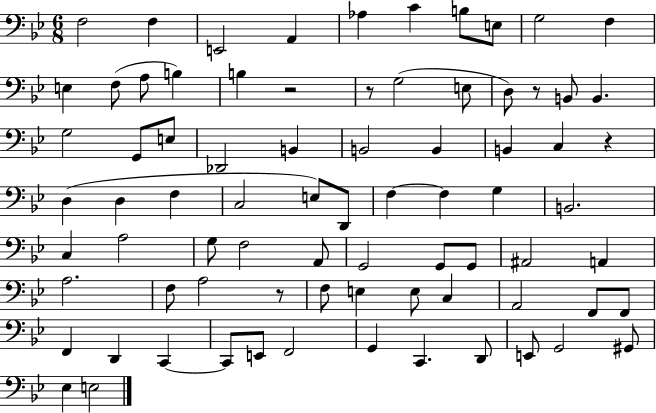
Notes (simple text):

F3/h F3/q E2/h A2/q Ab3/q C4/q B3/e E3/e G3/h F3/q E3/q F3/e A3/e B3/q B3/q R/h R/e G3/h E3/e D3/e R/e B2/e B2/q. G3/h G2/e E3/e Db2/h B2/q B2/h B2/q B2/q C3/q R/q D3/q D3/q F3/q C3/h E3/e D2/e F3/q F3/q G3/q B2/h. C3/q A3/h G3/e F3/h A2/e G2/h G2/e G2/e A#2/h A2/q A3/h. F3/e A3/h R/e F3/e E3/q E3/e C3/q A2/h F2/e F2/e F2/q D2/q C2/q C2/e E2/e F2/h G2/q C2/q. D2/e E2/e G2/h G#2/e Eb3/q E3/h